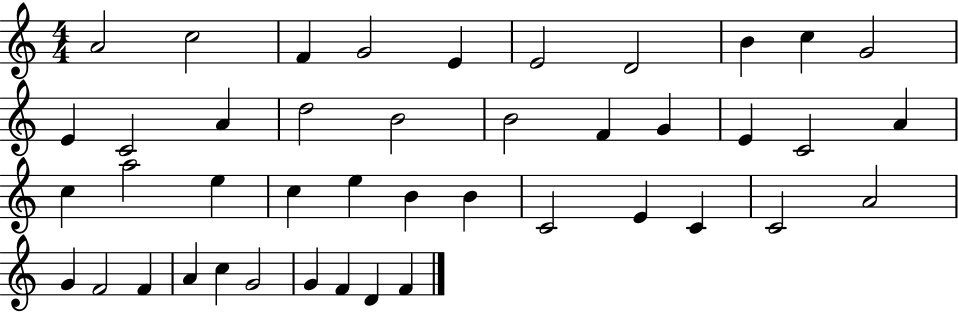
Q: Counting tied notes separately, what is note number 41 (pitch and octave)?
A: F4